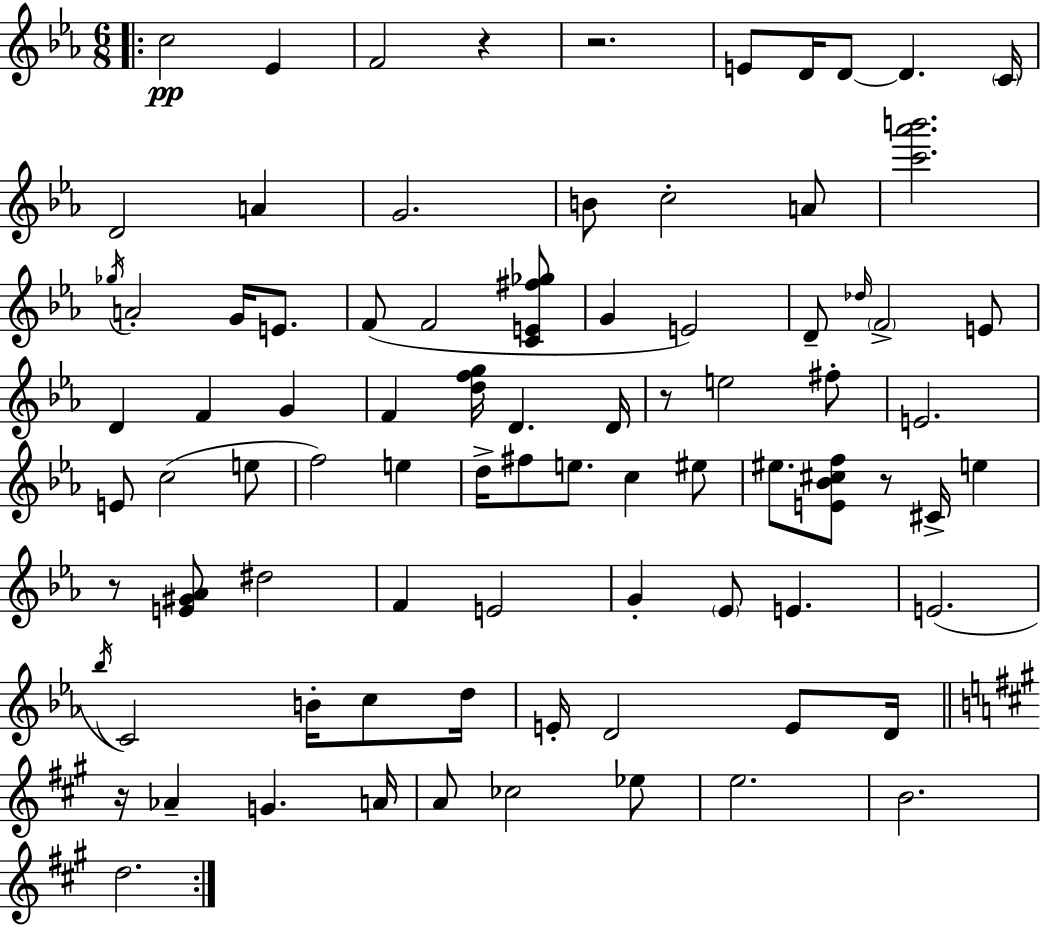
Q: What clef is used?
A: treble